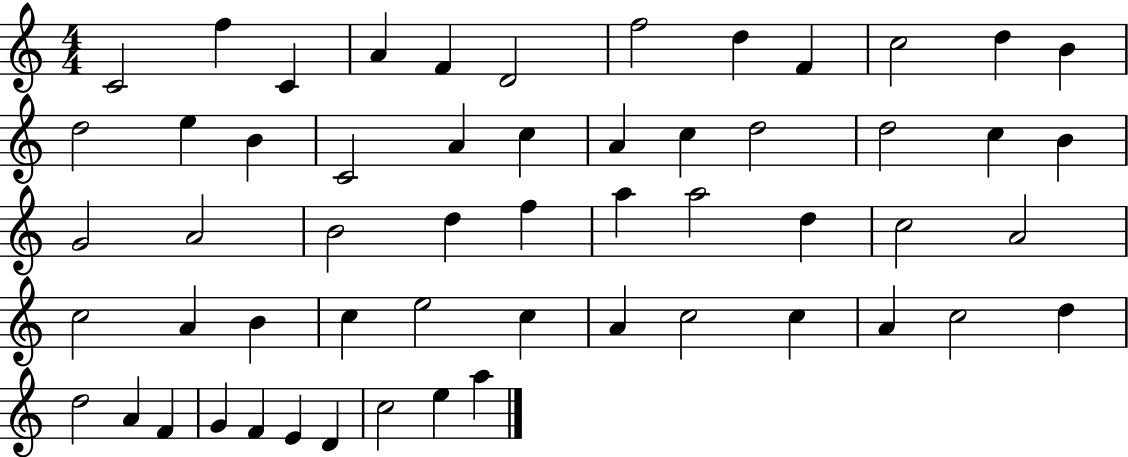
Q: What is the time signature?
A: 4/4